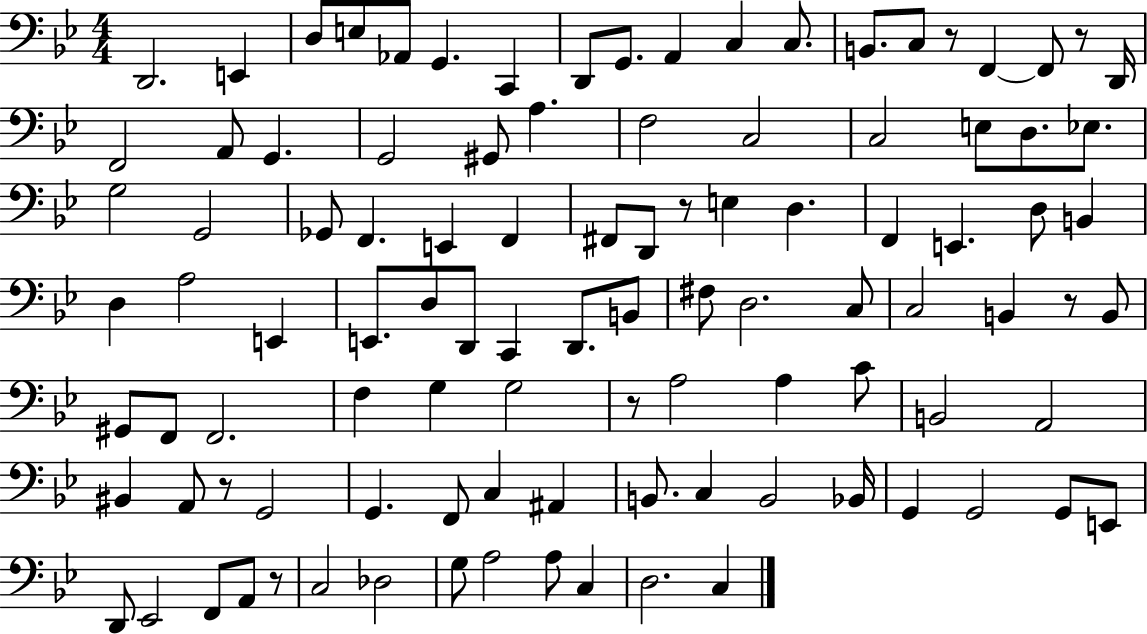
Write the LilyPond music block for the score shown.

{
  \clef bass
  \numericTimeSignature
  \time 4/4
  \key bes \major
  d,2. e,4 | d8 e8 aes,8 g,4. c,4 | d,8 g,8. a,4 c4 c8. | b,8. c8 r8 f,4~ f,8 r8 d,16 | \break f,2 a,8 g,4. | g,2 gis,8 a4. | f2 c2 | c2 e8 d8. ees8. | \break g2 g,2 | ges,8 f,4. e,4 f,4 | fis,8 d,8 r8 e4 d4. | f,4 e,4. d8 b,4 | \break d4 a2 e,4 | e,8. d8 d,8 c,4 d,8. b,8 | fis8 d2. c8 | c2 b,4 r8 b,8 | \break gis,8 f,8 f,2. | f4 g4 g2 | r8 a2 a4 c'8 | b,2 a,2 | \break bis,4 a,8 r8 g,2 | g,4. f,8 c4 ais,4 | b,8. c4 b,2 bes,16 | g,4 g,2 g,8 e,8 | \break d,8 ees,2 f,8 a,8 r8 | c2 des2 | g8 a2 a8 c4 | d2. c4 | \break \bar "|."
}